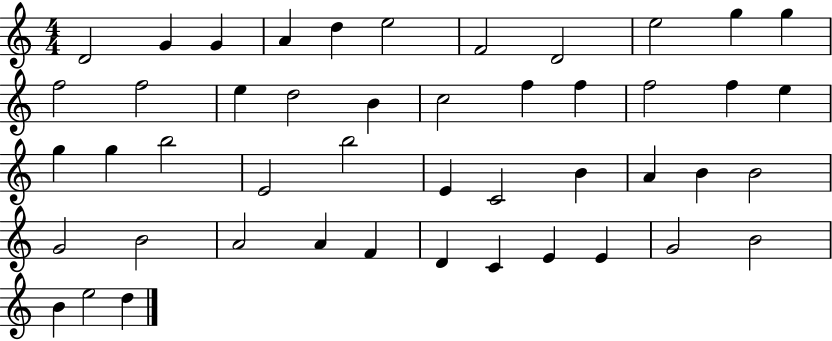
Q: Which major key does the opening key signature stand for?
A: C major